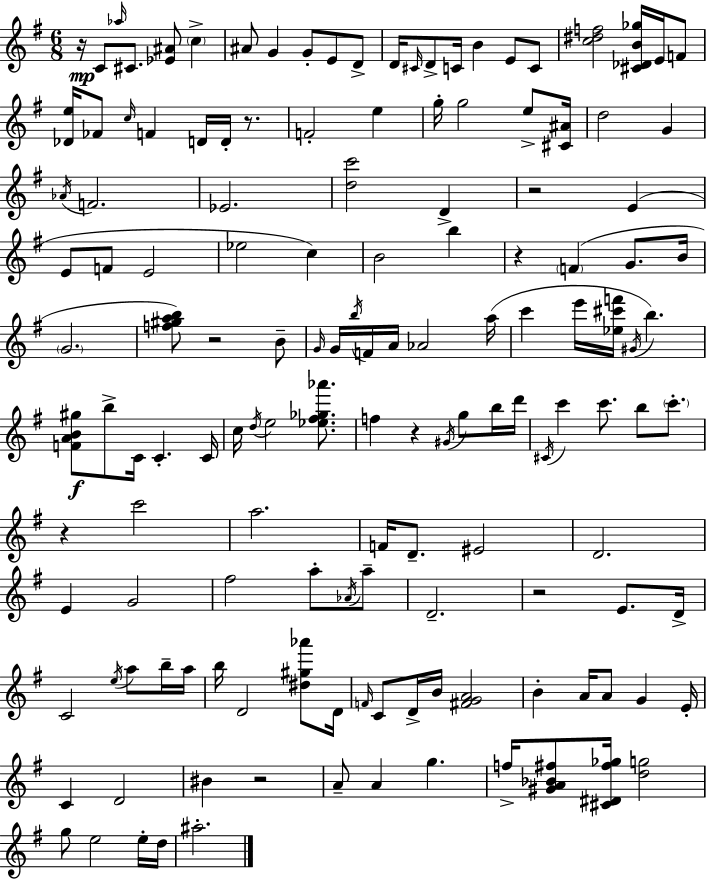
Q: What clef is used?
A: treble